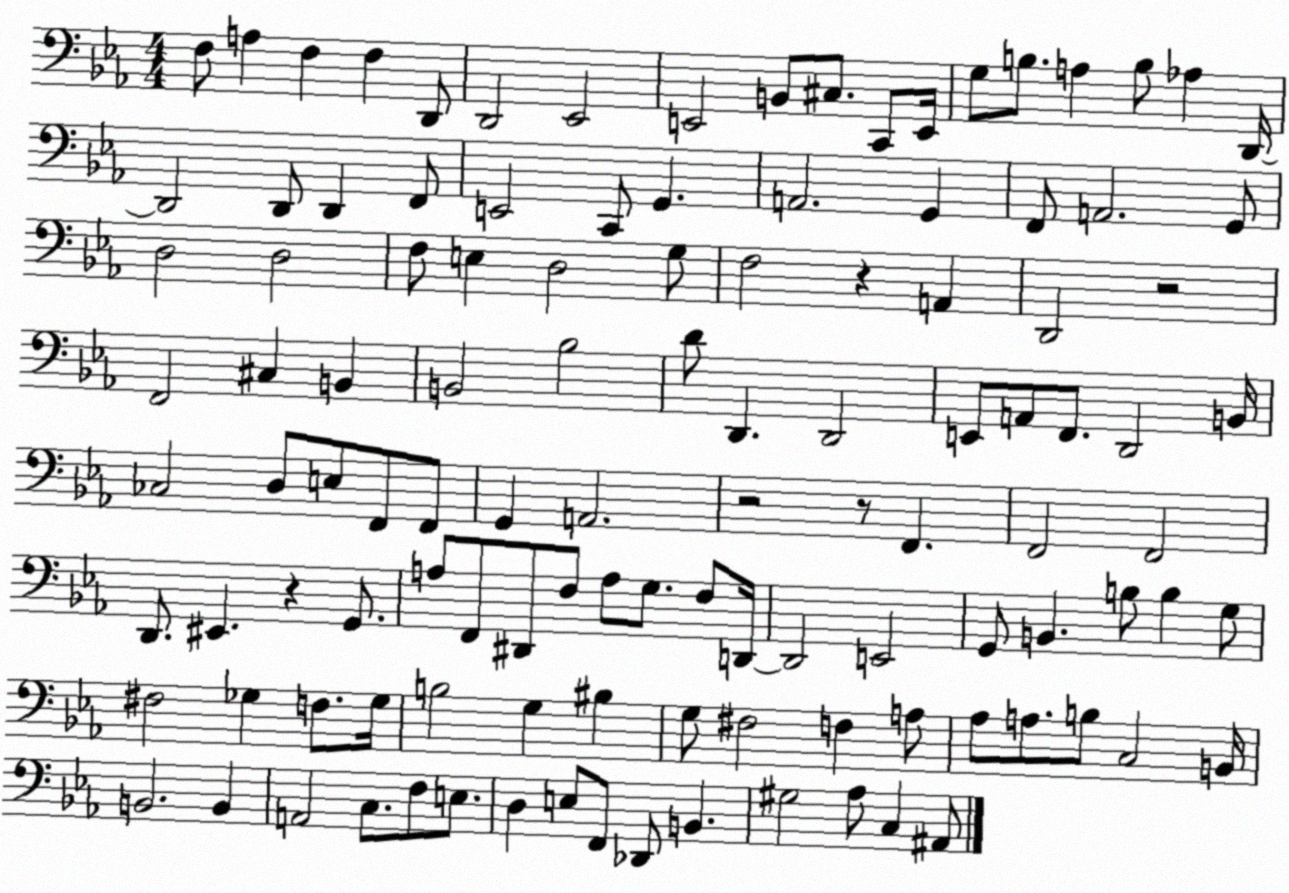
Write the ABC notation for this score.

X:1
T:
M:4/4
L:1/8
K:Eb clef=bass
F, =A,2 F,2 F,2 D,, | D,,4 E,,4 | =E,,4 =B,, ^C,3/2 =C,, =E,,/2 | G, =B,3/2 =A,2 =B, _A,2 D,,/2- |
D,,4 D,, D,,2 F,, | =E,,4 C,, G,,3 | =A,,6 G,,2 | F,, =A,,6 G,, |
D,4 D,4 | F, =E,2 D,4 G, | F,4 z2 =A,,2 | D,,4 z4 |
F,,4 ^C,2 =B,,2 | =B,,4 _B,4 | D D,,3 D,,4 | =E,, =A,, F,,3/2 D,,4 =B,,/2 |
_C,4 D, =E, F,, F,, | G,,2 =A,,6 | z4 z F,,3 | F,,4 F,,4 |
D,,3/2 ^E,,3 z2 G,,3/2 | =A, F,, ^D,, F, =A, G,3/2 F, =D,,/2- | D,,4 =E,,4 | G,, =B,,3 =B, =B,2 G, |
^F,4 _G,2 =F,3/2 _G,/2 | =B,4 G,2 ^B,2 | G, ^F,4 =F,2 =A, | A, =A,3/2 =B, C,4 =B,,/2 |
=B,,6 =B,,2 | =A,,4 C,3/2 F, =E,3/2 | D,2 =E, F,, _D,, =B,,3 | ^G,4 A, C,2 ^A,, |]